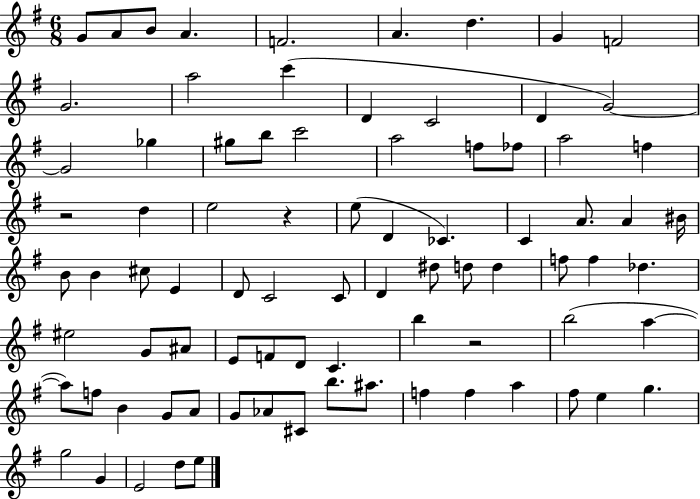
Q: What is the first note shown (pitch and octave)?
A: G4